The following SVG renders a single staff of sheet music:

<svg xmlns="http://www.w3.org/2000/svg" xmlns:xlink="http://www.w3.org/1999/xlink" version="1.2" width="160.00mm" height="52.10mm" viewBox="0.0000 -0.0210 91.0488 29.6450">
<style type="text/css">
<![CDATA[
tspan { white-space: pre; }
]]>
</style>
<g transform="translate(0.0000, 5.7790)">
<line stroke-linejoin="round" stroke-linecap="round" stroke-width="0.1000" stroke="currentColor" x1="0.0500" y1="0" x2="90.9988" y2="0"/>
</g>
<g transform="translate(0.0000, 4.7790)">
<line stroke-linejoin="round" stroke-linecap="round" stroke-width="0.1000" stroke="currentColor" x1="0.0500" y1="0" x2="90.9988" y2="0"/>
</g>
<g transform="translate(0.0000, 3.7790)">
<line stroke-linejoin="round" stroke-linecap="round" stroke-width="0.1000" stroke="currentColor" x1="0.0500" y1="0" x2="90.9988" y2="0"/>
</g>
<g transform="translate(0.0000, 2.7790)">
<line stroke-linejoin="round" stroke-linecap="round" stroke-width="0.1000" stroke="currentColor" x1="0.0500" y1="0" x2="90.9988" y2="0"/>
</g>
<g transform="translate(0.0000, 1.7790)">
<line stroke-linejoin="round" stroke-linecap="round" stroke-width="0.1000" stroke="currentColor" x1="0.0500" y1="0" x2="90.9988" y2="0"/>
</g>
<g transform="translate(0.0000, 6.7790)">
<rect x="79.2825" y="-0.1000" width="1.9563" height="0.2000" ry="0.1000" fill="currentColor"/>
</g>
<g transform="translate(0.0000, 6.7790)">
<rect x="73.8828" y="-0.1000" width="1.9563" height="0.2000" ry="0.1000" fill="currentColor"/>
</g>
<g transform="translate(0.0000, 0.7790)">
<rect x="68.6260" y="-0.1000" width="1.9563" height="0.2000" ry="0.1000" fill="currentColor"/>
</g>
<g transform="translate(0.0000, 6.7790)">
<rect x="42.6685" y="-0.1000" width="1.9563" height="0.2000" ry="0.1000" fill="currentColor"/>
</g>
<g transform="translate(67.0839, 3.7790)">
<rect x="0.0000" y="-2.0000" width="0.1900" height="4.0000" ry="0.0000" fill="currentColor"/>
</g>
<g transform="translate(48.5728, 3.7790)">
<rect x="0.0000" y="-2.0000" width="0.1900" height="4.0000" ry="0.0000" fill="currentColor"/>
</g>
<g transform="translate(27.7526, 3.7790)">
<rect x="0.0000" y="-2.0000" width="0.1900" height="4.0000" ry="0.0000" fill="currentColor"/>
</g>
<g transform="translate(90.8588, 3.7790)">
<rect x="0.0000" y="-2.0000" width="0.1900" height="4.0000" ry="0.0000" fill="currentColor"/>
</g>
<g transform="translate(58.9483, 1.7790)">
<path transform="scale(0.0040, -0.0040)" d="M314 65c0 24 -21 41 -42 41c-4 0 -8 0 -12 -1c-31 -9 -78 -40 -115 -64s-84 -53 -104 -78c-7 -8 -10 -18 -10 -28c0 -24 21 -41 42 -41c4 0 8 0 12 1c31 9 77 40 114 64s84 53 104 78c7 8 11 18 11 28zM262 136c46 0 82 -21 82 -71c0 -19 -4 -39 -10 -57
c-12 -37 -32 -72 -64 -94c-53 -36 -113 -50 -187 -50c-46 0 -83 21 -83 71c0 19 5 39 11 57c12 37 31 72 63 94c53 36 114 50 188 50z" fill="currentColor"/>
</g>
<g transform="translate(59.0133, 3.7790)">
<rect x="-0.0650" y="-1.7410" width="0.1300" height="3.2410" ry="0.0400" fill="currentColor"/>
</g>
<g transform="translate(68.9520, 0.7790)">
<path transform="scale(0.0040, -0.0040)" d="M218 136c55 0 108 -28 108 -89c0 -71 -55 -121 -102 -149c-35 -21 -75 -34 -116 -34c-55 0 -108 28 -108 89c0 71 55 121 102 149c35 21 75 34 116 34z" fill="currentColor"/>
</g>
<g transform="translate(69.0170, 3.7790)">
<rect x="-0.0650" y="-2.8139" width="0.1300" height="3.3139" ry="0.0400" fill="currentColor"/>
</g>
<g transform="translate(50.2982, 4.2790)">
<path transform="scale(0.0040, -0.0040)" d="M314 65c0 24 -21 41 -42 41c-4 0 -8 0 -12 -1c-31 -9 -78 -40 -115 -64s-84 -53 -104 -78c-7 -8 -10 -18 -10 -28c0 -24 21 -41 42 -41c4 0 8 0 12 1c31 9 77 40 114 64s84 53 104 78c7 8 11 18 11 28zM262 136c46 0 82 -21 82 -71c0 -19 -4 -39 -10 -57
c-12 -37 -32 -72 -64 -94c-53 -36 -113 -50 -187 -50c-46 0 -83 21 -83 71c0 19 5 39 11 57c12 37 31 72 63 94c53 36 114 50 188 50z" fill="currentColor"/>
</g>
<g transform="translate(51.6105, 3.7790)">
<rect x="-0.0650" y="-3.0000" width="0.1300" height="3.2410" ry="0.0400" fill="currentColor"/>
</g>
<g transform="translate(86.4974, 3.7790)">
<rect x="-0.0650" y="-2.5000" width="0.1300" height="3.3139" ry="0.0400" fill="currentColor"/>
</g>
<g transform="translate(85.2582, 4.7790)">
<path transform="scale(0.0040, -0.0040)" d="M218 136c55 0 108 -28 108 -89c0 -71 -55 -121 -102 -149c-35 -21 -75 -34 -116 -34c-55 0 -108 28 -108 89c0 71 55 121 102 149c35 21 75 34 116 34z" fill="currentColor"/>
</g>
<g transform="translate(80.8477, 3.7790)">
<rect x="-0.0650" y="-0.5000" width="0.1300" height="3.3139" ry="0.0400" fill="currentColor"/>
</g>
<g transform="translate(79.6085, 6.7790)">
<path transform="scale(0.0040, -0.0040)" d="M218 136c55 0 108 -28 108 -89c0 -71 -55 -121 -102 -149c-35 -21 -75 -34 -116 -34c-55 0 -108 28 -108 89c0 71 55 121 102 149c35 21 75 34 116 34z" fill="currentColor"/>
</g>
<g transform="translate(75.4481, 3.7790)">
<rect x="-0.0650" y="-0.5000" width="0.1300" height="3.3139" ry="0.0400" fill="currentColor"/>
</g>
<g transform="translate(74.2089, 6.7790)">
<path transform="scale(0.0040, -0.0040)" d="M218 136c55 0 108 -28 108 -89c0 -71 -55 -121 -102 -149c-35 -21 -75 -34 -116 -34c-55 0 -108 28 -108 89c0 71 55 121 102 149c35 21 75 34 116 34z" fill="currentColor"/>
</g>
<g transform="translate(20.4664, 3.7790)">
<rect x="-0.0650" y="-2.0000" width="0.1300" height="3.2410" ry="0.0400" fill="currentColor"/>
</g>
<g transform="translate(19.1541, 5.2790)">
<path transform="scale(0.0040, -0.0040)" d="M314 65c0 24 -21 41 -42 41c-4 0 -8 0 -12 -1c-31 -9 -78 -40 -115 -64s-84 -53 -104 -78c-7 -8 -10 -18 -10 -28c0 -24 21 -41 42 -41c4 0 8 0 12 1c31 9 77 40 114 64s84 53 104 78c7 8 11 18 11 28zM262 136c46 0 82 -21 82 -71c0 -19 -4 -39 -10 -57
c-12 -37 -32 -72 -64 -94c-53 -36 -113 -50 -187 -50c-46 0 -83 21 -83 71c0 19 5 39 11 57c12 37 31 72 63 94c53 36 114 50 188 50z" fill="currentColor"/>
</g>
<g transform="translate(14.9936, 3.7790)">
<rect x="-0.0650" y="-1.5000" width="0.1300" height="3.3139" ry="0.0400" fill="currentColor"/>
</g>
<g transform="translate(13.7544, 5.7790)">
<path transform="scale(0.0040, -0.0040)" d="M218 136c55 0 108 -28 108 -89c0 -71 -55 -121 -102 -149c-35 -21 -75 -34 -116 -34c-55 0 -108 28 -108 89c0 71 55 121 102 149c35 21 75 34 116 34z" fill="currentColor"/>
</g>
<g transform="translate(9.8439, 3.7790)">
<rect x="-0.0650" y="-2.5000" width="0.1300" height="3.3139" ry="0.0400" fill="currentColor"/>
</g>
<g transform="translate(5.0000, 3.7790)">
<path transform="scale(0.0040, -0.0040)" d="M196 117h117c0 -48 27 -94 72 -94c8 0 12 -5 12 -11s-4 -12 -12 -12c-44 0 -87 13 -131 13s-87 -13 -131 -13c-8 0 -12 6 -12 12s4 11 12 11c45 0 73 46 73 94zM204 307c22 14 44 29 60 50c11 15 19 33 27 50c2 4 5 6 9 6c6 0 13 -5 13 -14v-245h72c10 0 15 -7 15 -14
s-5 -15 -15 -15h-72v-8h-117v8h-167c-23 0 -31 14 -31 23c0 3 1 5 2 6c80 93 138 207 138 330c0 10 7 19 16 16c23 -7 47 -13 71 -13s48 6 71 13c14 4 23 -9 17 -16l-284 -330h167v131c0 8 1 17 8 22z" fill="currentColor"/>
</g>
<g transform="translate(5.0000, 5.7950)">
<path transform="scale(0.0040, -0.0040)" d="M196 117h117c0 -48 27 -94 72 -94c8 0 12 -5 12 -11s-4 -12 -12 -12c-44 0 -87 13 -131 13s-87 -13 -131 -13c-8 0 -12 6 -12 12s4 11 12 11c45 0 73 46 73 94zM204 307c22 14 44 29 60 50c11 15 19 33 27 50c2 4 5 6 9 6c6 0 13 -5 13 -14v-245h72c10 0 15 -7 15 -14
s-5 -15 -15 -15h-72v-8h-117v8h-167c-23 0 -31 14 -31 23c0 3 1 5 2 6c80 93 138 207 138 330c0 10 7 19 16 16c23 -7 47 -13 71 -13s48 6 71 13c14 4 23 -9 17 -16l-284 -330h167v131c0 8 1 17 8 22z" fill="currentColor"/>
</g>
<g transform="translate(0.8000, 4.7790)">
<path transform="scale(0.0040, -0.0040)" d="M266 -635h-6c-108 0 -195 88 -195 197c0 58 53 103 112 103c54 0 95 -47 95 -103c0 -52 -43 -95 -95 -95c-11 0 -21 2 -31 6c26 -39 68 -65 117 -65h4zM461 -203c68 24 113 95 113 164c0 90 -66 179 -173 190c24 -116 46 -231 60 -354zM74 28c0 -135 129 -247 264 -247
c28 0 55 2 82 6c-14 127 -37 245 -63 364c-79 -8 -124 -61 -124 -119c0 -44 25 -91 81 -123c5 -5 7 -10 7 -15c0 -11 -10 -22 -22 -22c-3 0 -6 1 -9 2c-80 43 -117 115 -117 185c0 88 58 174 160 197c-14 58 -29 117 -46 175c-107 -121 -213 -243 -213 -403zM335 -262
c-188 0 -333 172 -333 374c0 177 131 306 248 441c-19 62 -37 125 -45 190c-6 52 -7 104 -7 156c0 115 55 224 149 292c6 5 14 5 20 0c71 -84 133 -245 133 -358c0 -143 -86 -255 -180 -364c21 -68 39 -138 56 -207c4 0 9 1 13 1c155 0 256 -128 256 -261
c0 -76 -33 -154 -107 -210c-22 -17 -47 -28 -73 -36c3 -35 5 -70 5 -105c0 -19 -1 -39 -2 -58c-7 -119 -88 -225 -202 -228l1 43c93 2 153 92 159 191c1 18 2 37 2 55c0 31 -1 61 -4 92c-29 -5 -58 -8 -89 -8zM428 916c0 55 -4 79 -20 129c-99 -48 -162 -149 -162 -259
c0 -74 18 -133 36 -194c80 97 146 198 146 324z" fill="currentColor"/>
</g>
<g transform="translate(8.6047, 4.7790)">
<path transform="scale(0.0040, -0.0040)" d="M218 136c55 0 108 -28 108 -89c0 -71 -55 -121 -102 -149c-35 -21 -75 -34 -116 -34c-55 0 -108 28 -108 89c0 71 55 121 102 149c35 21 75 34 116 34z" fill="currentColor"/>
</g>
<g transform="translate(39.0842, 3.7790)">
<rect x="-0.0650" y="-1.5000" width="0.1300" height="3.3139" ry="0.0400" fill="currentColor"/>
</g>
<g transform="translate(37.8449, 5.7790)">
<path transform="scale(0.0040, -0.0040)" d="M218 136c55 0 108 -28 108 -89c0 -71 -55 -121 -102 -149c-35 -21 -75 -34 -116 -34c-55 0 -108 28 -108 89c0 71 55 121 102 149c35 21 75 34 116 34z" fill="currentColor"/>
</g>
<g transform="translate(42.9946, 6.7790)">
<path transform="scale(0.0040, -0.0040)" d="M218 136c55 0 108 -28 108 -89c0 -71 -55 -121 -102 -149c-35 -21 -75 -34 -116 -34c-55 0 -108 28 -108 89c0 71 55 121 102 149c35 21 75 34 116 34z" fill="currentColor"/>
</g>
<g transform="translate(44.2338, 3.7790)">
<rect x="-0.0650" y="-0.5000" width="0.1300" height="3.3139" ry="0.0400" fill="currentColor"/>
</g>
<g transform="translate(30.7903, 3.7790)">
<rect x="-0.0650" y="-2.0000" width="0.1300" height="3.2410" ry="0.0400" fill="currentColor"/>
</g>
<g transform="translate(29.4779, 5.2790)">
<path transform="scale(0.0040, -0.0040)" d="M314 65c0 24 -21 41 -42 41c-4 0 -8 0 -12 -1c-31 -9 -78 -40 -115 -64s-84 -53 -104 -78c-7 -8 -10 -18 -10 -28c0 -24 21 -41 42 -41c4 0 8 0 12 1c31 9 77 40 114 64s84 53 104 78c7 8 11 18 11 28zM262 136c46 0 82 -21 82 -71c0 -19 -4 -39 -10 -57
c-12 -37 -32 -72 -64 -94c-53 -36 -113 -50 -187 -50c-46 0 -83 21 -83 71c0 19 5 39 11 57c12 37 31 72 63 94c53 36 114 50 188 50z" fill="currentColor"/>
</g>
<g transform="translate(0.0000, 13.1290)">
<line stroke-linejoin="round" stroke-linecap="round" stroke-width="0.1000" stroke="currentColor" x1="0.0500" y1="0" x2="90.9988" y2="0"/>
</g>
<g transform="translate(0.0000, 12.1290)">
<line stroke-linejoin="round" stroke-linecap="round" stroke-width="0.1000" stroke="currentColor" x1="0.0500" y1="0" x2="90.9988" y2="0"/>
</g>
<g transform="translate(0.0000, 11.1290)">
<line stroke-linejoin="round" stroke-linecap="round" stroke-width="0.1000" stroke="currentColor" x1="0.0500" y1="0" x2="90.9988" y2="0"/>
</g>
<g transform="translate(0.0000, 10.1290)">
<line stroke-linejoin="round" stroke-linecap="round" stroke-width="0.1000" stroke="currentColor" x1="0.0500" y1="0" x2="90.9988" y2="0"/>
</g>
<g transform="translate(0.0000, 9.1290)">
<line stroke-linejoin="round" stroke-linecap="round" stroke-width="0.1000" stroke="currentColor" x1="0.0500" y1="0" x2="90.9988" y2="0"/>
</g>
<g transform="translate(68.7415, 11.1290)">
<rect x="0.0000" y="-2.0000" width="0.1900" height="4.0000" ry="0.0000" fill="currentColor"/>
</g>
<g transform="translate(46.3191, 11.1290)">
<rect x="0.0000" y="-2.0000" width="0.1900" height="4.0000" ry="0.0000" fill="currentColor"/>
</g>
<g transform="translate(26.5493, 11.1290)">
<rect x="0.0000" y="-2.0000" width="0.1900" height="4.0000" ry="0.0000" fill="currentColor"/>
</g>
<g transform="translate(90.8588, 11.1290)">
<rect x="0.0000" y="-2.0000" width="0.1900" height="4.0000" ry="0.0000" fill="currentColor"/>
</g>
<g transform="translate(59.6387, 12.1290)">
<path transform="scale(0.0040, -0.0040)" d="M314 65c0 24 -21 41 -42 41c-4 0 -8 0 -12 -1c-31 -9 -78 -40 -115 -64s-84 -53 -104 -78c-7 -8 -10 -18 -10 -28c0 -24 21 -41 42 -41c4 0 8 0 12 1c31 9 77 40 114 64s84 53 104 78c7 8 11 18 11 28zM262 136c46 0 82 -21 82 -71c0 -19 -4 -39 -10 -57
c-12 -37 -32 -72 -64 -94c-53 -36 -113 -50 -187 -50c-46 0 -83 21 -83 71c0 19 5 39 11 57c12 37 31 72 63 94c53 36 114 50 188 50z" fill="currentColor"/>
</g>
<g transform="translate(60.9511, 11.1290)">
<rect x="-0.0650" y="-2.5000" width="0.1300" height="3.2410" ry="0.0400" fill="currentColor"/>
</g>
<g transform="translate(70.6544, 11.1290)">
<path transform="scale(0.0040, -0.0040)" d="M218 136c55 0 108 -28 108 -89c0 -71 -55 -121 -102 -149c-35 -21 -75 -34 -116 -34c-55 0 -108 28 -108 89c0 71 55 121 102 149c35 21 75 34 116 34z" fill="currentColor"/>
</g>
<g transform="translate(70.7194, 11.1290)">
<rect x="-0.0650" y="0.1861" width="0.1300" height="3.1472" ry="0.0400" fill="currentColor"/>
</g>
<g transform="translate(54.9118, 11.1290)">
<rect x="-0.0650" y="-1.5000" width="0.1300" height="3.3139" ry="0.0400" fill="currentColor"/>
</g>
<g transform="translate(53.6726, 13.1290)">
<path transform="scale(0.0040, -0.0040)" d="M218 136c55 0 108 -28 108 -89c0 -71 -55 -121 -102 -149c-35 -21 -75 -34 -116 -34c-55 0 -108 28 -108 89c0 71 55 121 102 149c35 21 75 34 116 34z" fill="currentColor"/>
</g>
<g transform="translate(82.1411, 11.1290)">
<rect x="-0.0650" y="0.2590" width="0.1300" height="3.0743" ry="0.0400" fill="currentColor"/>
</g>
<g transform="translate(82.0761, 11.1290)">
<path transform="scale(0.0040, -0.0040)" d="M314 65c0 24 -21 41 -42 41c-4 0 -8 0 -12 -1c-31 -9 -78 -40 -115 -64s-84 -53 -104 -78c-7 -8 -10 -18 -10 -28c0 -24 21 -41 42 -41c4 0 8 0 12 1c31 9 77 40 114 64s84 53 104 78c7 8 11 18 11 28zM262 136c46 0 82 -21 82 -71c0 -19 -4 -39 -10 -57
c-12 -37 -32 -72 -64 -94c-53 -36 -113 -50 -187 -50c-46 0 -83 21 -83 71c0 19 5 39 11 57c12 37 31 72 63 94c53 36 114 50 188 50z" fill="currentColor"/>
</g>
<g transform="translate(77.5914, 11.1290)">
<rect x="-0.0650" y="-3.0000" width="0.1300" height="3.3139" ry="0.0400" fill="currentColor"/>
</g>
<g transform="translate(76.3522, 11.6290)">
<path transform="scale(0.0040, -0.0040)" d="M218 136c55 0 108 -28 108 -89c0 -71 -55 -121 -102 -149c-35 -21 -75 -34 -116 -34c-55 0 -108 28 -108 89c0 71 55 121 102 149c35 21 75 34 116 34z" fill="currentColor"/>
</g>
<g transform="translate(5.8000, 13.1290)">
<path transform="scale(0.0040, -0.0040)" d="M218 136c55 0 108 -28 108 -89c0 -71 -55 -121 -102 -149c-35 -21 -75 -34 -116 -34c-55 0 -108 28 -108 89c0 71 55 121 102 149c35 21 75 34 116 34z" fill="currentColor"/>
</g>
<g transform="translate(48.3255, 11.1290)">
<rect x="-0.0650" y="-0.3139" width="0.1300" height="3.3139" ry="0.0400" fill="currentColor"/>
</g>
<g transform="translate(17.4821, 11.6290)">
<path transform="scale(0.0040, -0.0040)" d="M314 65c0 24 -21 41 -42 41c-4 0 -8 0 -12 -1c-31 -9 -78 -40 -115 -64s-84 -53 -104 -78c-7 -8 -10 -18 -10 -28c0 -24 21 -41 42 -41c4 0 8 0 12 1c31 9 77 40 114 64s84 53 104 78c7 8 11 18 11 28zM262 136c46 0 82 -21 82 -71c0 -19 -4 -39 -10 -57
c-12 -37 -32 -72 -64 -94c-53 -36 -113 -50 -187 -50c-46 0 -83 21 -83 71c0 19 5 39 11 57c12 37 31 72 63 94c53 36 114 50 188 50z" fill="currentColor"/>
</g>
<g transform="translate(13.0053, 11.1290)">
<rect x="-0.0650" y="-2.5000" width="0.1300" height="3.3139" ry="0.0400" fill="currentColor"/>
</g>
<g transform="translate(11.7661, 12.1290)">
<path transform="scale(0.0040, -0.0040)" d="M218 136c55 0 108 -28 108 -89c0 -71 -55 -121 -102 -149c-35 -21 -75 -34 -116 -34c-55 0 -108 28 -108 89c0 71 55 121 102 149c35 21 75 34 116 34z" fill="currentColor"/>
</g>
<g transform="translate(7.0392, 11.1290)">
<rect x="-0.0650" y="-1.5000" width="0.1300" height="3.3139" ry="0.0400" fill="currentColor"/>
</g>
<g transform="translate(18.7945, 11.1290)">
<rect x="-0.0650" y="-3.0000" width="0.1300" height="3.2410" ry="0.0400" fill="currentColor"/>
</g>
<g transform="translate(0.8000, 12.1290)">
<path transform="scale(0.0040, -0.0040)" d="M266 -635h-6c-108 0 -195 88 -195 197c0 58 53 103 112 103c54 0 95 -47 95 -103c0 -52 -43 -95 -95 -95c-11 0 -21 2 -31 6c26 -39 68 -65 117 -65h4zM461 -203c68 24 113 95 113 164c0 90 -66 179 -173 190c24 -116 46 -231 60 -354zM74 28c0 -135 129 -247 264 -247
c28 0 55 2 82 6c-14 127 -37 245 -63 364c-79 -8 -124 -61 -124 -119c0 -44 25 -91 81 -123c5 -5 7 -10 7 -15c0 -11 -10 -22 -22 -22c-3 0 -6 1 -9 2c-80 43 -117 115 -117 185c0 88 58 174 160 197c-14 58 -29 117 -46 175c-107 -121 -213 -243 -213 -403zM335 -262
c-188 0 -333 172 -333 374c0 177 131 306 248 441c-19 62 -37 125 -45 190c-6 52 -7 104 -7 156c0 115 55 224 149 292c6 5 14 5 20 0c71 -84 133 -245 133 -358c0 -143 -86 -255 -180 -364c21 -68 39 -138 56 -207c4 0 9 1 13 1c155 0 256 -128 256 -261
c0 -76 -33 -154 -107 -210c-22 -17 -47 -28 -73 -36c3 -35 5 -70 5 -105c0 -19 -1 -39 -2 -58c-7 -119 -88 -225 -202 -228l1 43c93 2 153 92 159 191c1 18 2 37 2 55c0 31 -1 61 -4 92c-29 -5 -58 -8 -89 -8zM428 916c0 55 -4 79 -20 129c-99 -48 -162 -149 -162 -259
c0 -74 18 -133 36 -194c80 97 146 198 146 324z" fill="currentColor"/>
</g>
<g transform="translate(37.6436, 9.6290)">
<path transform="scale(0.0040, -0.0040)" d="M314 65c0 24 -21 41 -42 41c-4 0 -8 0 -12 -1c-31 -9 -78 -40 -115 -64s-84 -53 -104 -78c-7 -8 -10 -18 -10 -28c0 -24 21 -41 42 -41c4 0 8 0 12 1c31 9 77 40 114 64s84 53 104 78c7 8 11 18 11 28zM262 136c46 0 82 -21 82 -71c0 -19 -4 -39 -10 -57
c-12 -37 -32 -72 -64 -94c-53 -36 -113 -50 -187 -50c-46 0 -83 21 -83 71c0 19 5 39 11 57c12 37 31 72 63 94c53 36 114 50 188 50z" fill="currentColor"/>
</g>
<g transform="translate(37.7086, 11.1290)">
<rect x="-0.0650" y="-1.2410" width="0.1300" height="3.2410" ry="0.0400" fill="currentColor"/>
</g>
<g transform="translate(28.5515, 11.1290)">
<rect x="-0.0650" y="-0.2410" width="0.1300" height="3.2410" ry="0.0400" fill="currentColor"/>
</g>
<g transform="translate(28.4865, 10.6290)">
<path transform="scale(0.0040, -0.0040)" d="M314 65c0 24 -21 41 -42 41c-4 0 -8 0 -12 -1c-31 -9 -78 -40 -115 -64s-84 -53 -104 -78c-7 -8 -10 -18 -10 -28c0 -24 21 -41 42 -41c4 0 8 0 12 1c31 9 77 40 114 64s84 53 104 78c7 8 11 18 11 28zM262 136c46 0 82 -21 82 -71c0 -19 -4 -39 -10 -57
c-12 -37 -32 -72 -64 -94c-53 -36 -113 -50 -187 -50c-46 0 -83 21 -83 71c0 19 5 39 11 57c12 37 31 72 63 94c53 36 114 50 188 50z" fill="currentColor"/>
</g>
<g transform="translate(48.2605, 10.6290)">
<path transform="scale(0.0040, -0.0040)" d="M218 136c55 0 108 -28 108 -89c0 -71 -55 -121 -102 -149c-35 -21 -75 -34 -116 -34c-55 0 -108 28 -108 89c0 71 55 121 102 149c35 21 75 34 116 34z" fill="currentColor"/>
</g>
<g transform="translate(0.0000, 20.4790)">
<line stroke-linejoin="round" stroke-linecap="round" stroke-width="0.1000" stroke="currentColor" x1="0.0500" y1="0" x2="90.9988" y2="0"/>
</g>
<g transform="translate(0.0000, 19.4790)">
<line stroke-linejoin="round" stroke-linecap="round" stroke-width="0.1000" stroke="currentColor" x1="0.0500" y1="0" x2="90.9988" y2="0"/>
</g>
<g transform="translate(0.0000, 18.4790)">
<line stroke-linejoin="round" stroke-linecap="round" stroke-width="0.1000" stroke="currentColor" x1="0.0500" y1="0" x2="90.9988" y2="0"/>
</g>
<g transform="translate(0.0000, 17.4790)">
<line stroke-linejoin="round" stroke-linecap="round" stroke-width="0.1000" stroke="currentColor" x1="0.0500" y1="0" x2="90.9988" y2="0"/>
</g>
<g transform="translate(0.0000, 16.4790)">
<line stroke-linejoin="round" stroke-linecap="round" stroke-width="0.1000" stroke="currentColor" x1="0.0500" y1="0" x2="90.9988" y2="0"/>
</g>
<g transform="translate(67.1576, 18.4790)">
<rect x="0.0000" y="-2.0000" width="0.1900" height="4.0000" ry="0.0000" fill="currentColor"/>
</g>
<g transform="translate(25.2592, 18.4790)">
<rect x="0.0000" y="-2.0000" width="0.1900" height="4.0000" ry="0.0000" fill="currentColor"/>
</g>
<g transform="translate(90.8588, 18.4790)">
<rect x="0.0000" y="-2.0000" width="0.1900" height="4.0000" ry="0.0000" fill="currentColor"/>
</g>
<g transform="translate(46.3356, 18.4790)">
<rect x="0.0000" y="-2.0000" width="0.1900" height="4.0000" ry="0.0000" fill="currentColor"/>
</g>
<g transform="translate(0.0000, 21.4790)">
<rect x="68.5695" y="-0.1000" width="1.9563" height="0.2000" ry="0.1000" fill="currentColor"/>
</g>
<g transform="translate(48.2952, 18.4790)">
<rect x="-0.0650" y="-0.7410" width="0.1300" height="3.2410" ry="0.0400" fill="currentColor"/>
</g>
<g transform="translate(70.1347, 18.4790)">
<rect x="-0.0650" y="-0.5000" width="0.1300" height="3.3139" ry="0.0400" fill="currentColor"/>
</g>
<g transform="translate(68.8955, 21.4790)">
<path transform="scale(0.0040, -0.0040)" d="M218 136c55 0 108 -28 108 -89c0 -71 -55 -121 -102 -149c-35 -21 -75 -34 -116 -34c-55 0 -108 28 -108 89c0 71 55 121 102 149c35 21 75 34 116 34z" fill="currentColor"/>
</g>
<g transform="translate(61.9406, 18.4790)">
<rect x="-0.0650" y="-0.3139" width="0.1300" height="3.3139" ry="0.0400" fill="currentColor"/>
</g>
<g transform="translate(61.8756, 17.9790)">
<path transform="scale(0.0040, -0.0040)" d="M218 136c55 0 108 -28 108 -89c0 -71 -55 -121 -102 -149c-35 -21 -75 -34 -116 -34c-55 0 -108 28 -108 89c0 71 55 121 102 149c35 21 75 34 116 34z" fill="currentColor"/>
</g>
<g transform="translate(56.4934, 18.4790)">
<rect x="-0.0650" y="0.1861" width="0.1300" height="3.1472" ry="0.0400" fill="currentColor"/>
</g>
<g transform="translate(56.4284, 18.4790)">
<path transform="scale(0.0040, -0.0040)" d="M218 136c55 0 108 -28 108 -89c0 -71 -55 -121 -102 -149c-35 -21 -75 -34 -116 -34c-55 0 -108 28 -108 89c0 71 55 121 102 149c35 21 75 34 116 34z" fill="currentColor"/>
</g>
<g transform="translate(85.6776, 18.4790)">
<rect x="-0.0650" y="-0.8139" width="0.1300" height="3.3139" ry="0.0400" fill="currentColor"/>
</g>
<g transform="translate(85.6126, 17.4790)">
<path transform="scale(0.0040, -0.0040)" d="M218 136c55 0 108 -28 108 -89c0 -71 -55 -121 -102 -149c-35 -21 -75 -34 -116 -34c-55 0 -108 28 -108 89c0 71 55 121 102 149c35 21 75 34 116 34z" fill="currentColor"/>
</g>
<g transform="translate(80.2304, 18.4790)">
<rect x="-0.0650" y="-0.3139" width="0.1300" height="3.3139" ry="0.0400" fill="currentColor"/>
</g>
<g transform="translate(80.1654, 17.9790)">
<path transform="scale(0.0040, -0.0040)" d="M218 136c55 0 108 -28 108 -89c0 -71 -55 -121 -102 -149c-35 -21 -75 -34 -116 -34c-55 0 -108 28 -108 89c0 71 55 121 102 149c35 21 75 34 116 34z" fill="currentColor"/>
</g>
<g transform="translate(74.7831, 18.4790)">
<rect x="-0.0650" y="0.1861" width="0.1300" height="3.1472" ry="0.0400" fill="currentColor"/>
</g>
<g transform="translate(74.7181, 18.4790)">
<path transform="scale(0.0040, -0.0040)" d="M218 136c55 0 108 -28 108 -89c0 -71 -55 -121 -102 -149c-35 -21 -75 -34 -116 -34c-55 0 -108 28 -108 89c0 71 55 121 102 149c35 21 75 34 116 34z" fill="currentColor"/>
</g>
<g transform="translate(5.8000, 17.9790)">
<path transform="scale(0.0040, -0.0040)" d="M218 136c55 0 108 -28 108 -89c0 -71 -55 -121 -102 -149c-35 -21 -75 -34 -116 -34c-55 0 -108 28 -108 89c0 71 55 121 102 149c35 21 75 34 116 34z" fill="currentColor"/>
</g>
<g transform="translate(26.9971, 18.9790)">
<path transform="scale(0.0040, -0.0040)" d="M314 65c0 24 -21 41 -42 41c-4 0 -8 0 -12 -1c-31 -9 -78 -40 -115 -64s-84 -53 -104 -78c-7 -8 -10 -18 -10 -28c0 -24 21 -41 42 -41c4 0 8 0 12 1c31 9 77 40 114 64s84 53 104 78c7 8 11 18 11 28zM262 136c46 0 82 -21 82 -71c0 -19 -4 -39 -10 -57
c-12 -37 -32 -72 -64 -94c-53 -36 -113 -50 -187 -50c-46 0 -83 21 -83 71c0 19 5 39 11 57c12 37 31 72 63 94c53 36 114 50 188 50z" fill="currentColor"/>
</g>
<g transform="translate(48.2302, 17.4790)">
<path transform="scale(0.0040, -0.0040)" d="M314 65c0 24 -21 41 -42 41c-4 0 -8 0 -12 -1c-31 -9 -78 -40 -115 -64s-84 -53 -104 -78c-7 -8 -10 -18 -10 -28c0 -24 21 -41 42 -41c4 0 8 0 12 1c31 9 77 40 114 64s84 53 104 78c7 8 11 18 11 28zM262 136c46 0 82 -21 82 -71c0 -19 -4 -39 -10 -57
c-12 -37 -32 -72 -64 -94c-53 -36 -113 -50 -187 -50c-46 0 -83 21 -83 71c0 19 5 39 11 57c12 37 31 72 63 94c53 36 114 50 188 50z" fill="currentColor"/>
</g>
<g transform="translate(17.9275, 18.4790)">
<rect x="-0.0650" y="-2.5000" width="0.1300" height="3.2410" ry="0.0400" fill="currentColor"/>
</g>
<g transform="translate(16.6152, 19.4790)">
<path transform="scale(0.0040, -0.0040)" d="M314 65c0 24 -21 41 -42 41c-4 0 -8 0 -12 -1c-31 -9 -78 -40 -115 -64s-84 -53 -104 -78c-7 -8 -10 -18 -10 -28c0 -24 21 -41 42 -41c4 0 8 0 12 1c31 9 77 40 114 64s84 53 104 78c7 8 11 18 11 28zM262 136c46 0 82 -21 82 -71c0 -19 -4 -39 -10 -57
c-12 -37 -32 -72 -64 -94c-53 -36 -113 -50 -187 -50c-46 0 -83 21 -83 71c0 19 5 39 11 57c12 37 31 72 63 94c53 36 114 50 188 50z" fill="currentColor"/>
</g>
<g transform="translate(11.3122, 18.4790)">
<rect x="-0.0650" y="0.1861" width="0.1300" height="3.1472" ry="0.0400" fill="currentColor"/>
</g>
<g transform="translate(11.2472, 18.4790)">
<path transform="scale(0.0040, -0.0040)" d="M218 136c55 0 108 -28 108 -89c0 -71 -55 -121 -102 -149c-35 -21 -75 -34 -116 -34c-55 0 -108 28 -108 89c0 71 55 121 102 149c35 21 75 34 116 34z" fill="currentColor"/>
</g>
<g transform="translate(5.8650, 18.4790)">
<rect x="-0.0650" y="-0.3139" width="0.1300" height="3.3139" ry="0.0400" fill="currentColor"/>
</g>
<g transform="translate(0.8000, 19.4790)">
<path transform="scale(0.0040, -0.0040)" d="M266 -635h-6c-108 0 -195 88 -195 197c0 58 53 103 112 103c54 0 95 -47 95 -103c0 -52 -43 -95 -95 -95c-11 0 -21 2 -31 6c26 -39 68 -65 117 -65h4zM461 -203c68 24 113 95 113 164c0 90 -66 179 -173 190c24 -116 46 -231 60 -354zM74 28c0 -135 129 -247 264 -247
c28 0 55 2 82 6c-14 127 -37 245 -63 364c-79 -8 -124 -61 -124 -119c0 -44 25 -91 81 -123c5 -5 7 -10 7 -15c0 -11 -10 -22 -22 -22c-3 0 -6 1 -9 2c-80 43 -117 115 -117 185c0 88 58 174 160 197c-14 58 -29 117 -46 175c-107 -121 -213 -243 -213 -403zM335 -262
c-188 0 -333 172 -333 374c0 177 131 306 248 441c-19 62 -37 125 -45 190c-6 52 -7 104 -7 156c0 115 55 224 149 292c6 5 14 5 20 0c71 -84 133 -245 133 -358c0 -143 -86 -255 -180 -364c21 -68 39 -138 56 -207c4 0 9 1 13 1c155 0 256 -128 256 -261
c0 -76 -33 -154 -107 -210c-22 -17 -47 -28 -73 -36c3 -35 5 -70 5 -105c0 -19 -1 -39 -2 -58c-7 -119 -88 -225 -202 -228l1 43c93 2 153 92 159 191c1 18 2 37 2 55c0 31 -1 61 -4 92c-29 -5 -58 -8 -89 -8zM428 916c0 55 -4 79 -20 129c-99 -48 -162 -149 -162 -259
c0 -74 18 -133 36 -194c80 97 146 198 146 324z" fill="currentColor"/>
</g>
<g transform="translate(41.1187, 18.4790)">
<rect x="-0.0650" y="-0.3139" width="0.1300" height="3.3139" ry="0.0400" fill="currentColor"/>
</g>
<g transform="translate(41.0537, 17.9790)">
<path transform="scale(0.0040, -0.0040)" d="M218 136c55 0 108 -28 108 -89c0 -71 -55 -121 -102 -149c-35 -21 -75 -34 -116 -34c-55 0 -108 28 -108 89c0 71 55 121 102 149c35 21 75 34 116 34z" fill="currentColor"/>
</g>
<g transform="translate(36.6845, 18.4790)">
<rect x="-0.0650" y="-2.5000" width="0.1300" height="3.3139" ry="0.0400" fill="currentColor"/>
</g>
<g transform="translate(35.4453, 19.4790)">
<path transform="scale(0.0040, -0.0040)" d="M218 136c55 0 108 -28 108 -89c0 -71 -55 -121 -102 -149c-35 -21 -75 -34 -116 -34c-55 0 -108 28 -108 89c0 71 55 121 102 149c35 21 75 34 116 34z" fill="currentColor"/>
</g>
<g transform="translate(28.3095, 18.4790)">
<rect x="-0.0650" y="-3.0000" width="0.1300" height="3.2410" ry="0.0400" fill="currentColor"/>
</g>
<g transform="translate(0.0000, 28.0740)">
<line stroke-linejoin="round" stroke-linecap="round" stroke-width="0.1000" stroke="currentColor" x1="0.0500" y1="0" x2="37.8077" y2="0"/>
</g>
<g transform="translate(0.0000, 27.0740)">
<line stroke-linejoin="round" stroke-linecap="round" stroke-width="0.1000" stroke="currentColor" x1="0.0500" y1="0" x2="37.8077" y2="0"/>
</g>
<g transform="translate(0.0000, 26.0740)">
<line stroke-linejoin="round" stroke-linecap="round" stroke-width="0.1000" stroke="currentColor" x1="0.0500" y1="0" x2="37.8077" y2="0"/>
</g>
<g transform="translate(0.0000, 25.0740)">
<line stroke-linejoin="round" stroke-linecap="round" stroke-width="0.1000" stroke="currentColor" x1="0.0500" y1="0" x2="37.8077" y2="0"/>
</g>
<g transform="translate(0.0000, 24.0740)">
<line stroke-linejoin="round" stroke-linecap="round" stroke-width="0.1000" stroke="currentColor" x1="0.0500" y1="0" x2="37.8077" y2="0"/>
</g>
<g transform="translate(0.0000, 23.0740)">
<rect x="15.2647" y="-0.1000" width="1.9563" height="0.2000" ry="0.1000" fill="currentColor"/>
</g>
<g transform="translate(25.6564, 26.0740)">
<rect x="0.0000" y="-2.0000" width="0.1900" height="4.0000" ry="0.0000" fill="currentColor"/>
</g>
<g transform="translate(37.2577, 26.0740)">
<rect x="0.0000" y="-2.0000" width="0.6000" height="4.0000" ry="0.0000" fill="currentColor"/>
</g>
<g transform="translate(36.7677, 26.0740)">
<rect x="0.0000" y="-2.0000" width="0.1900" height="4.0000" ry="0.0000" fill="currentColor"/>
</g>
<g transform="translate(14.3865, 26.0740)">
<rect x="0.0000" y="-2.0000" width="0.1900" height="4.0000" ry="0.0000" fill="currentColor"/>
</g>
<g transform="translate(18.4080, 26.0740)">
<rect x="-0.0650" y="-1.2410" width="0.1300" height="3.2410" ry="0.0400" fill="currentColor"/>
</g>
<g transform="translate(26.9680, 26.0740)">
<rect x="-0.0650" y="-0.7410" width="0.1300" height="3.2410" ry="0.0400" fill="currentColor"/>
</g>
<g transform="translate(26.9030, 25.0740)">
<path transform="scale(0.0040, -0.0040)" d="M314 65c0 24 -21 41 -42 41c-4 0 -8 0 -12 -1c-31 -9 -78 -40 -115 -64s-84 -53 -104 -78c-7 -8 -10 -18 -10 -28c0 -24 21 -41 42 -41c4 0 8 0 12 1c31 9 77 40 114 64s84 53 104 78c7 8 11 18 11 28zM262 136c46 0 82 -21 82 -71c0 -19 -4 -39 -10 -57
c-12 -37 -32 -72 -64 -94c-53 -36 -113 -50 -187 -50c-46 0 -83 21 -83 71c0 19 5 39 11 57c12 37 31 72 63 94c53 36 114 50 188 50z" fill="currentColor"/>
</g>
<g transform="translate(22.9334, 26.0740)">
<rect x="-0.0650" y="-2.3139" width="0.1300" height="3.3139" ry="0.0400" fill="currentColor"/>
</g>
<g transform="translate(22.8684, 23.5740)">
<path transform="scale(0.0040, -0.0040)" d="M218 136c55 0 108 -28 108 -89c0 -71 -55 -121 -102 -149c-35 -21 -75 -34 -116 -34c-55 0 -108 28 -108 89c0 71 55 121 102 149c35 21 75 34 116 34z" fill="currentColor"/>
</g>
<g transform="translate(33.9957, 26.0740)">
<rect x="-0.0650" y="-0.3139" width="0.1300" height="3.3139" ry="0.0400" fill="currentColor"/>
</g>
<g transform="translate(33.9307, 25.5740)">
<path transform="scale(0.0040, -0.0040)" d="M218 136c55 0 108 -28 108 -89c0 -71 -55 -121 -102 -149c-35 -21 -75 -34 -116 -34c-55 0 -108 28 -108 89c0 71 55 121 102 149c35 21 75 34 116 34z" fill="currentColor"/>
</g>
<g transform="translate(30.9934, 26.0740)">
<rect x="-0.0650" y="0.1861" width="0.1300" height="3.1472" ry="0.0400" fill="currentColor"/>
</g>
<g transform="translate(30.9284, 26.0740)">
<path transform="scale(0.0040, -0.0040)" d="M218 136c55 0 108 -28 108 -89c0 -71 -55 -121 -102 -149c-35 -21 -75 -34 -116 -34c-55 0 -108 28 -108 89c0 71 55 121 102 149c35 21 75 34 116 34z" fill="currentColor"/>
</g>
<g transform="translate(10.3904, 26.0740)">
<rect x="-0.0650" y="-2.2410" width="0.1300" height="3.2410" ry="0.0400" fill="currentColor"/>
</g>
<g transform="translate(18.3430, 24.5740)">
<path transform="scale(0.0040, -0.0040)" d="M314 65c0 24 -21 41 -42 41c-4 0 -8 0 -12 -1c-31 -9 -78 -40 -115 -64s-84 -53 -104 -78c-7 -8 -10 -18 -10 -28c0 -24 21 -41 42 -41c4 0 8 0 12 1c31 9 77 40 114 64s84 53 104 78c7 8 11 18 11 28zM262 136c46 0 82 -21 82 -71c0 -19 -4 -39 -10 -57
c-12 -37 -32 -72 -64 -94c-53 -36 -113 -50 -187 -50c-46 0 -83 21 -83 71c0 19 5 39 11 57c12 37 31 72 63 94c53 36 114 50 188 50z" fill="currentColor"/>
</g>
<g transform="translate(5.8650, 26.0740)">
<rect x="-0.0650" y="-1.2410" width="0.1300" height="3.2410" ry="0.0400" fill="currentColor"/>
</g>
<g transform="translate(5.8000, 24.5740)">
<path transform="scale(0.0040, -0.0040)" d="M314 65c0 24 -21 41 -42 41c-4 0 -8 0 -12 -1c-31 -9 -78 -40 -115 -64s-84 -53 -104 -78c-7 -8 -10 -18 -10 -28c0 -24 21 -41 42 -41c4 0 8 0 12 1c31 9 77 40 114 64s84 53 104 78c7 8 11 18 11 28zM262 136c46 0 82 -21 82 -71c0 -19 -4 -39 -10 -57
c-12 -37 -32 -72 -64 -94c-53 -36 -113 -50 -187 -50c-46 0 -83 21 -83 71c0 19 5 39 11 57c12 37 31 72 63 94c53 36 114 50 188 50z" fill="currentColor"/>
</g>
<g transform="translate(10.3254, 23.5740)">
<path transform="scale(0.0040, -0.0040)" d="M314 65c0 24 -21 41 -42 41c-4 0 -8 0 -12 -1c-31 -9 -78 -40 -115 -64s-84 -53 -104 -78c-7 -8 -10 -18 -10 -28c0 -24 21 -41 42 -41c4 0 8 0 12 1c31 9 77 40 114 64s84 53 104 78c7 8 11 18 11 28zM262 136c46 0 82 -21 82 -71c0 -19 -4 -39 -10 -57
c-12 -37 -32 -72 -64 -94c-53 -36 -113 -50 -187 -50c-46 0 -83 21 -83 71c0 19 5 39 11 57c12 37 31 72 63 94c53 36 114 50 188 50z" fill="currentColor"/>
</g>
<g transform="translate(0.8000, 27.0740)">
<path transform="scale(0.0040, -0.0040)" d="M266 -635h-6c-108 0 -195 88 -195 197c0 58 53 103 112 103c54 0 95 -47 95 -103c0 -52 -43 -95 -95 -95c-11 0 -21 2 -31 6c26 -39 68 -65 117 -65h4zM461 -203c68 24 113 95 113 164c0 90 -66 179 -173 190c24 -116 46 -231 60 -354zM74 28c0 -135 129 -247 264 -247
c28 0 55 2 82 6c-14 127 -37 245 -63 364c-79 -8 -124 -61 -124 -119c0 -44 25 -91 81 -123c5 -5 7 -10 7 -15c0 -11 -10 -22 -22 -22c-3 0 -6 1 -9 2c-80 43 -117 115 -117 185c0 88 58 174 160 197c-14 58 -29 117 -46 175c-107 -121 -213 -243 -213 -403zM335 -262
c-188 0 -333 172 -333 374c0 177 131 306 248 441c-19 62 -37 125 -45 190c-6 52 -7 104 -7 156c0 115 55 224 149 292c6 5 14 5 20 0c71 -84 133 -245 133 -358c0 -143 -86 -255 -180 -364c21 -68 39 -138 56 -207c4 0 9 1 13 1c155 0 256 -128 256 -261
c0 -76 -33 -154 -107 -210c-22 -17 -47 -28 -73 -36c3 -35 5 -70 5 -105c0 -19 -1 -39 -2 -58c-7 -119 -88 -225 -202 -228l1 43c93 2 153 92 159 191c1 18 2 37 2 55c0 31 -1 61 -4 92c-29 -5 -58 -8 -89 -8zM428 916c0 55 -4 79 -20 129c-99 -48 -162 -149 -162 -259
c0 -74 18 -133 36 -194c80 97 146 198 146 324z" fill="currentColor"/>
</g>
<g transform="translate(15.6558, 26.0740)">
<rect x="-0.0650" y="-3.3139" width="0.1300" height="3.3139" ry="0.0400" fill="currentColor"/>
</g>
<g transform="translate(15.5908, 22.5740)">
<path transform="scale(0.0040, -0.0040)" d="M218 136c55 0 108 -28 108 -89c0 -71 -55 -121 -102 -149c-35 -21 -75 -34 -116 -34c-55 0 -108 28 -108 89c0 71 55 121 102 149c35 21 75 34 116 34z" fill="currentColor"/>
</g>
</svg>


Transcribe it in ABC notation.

X:1
T:
M:4/4
L:1/8
K:C
G2 E2 F4 | F4 E2 C2 | A4 f4 | a2 C2 C2 G2 |
E2 G2 A4 | c4 e4 | c2 E2 G4 | B2 A2 B4 |
c2 B2 G4 | A4 G2 c2 | d4 B2 c2 | C2 B2 c2 d2 |
e4 g4 | b2 e4 g2 | d4 B2 c2 |]